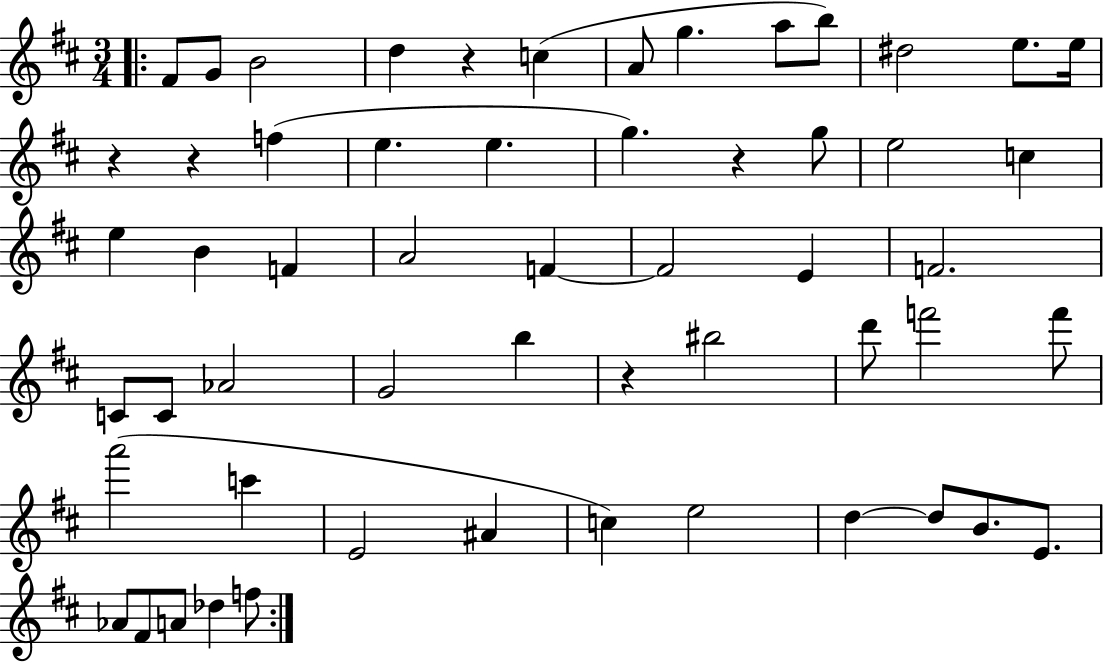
F#4/e G4/e B4/h D5/q R/q C5/q A4/e G5/q. A5/e B5/e D#5/h E5/e. E5/s R/q R/q F5/q E5/q. E5/q. G5/q. R/q G5/e E5/h C5/q E5/q B4/q F4/q A4/h F4/q F4/h E4/q F4/h. C4/e C4/e Ab4/h G4/h B5/q R/q B#5/h D6/e F6/h F6/e A6/h C6/q E4/h A#4/q C5/q E5/h D5/q D5/e B4/e. E4/e. Ab4/e F#4/e A4/e Db5/q F5/e